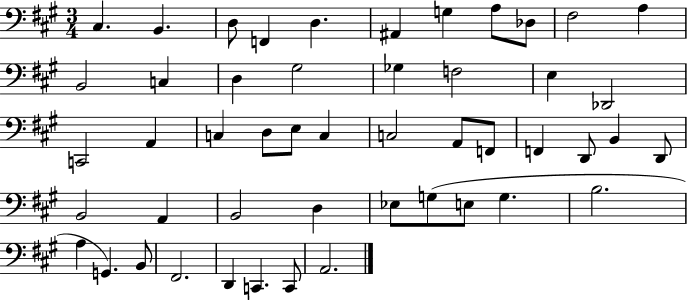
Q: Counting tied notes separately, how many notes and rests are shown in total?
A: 49